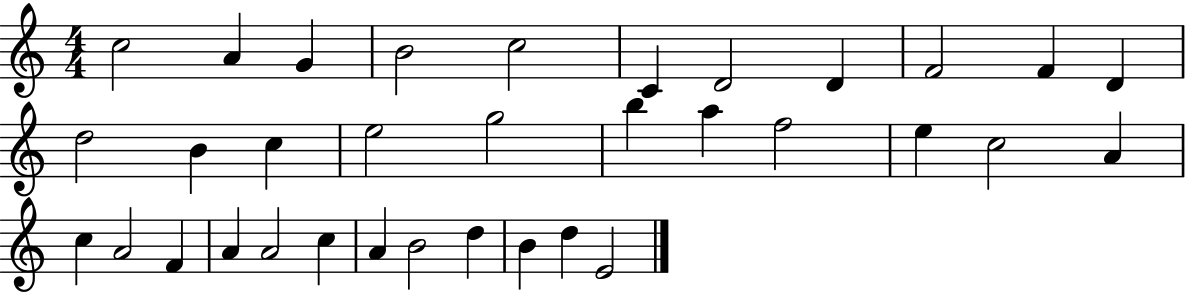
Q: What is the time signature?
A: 4/4